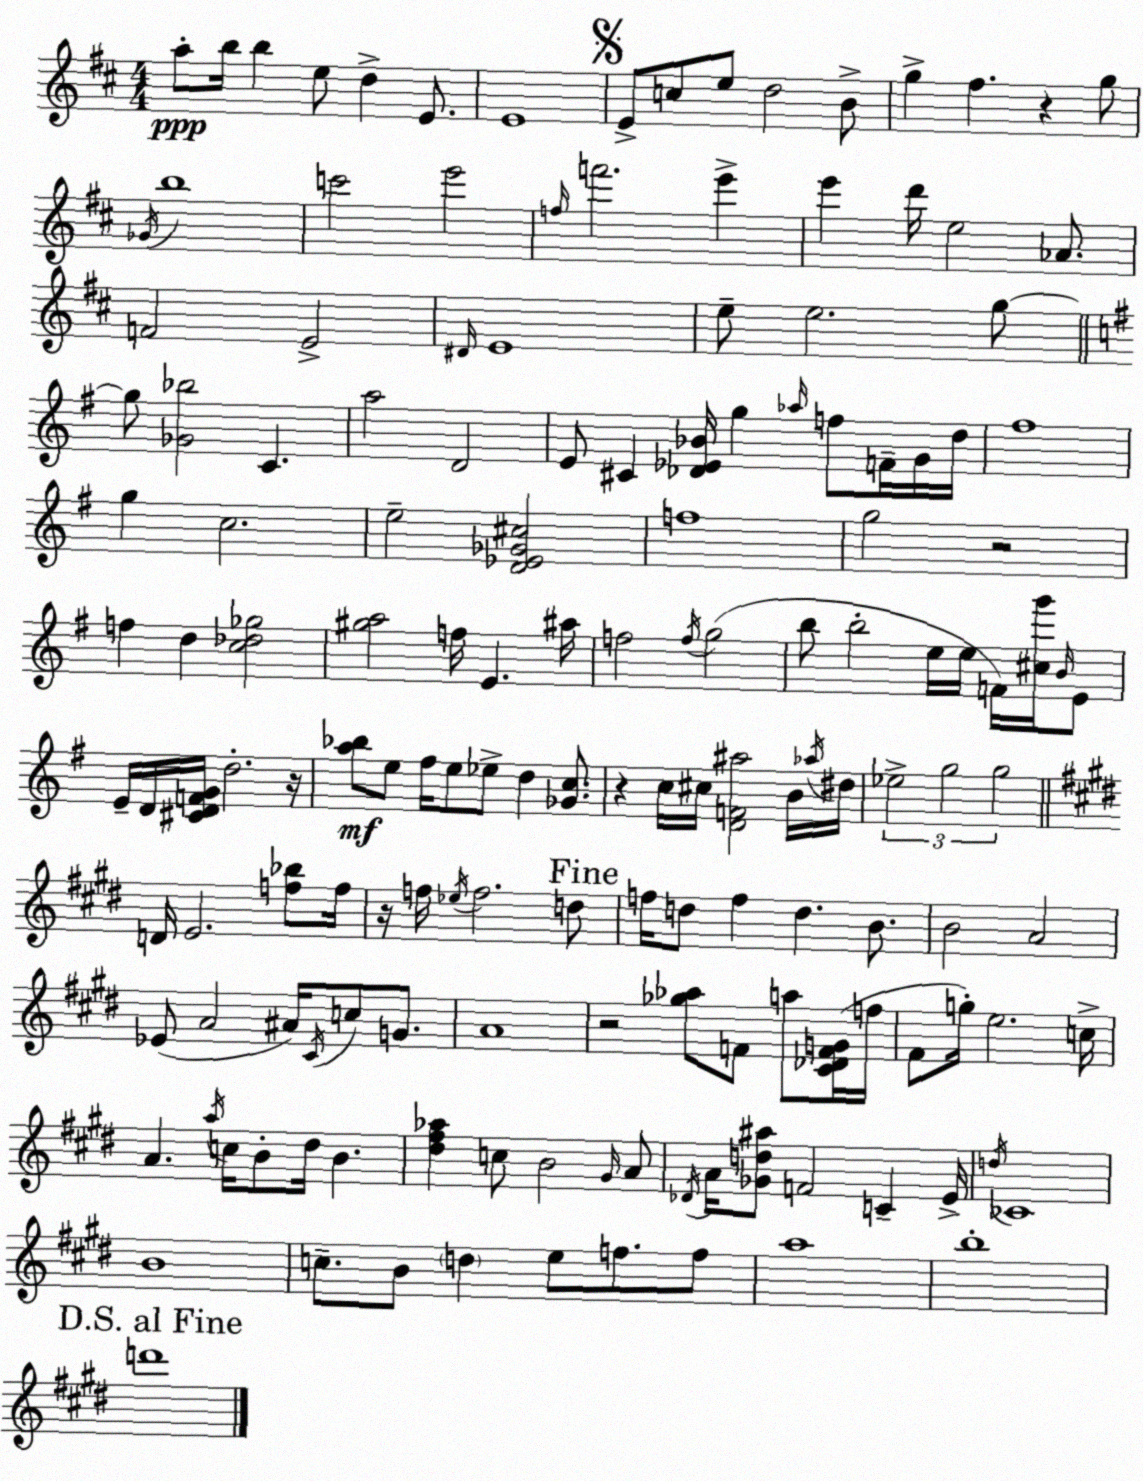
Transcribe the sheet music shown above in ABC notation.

X:1
T:
M:4/4
L:1/8
K:D
!ppp!.a b/2 b2 e !accent!d2 E3/2 | E8 !segno!| !accent!E =c e d4 !accent!B | !accent!g2 f3 z2 g |
{/_G/2} b8 | =c'4 e'4 | {=f/2} =f'6 !accent!e'2 | e'2 d'/2 e4 _A3/2 |
=F4 !accent!E4 | {^D/2} E8 | !tenuto!e e6 g- ||
K:G
g [_G_b]4 C3 | a4 D4 | E ^C2 [_D_E_B]/2 g2 {_a/2} =f !tenuto!=F/2 G/2 =d/2 | f8 |
g2 c6 | !tenuto!e4 [D_E_G^c]4 | =f8 | g4 z4 |
=f2 d2 [c_d_g]4 | [^ga]4 =f/2 E3 ^a/2 | =f4 {/=f/2} (g4 | b .b4 e/2 e/2 =F/2) [^cg']/2 {B/2} E |
!tenuto!E/2 D/2 [^CD=FG]/2 .d6 z/2 | !mf![a_b] e f/2 e !accent!_e d2 [_Gc]3/2 | z2 c/2 ^c/2 [D=F^a]4 B/2 {/_a/2} ^d/2 | (3!accent!_e4 g4 g4 ||
K:E
=D/2 E6 [=f_b] =f/2 | z/2 =f/2 {/_e/2} =f6 =d "^Fine"| =f/2 =d =f2 =d3 B3/2 | B4 A4 |
(_E A4 ^A/2) {/C/2} =c =G3/2 | A8 | z4 [_g_a] =F =a ([C_D=F=G]/2 =f/2 | F .=g/2) e6 !accent!=c/2 |
A3 {/a/2} =c/2 .B d/2 B3 | [df_a]2 =c B4 {G/2} =A | {/_D/2} A/2 [_G=d^a] =F4 !tenuto!=C2 !accent!E/2 | {/=d/2} _C8 |
B8 | !tenuto!=c3/2 B =d2 e =f3/2 =f | a8 | .b8 |
=d'8 "^D.S. al Fine"|]